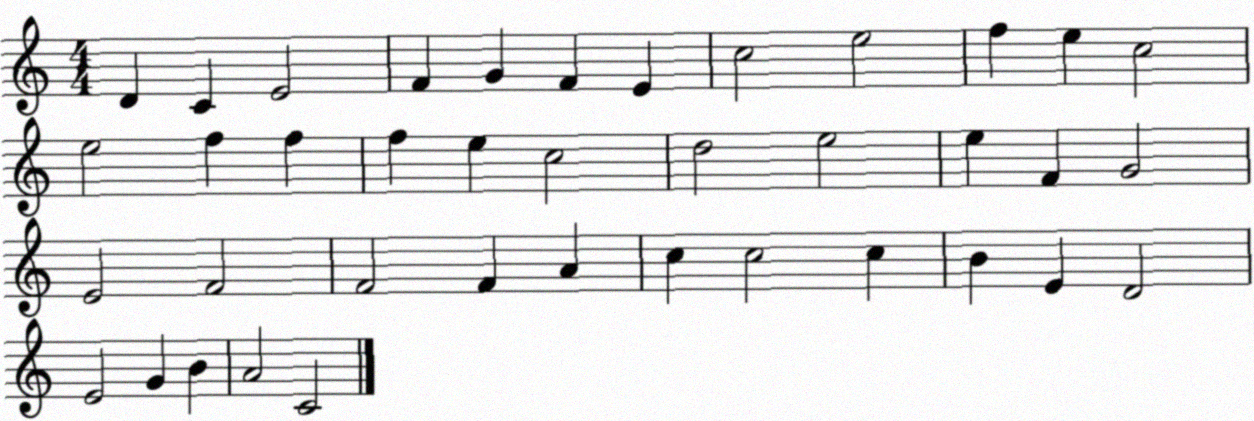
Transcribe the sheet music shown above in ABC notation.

X:1
T:
M:4/4
L:1/8
K:C
D2 C2 E4 | F2 G2 F2 E2 | c4 e4 | f2 e2 c4 |
e4 f2 f2 | f2 e2 c4 | d4 e4 | e2 F2 G4 |
E4 F4 | F4 F2 A2 | c2 c4 c2 | B2 E2 D4 |
E4 G2 B2 | A4 C4 |]